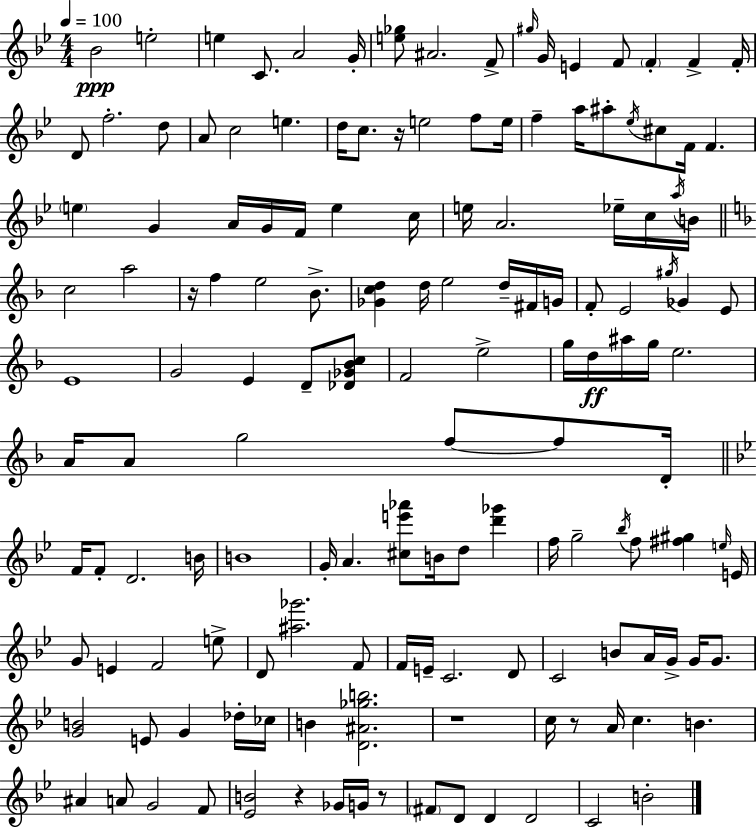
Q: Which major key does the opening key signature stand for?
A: Bb major